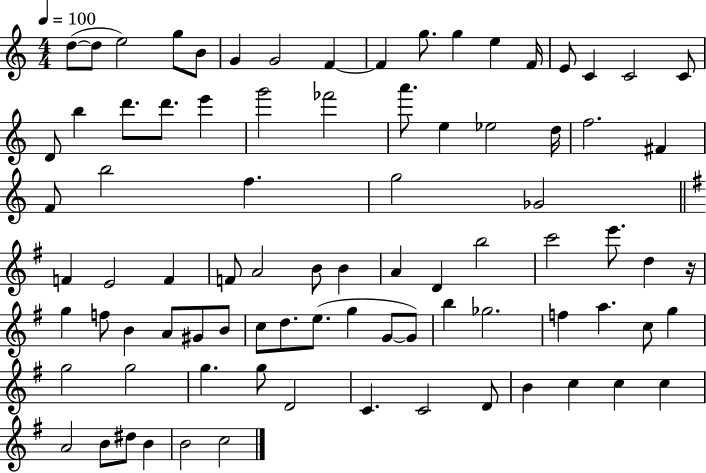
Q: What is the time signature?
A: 4/4